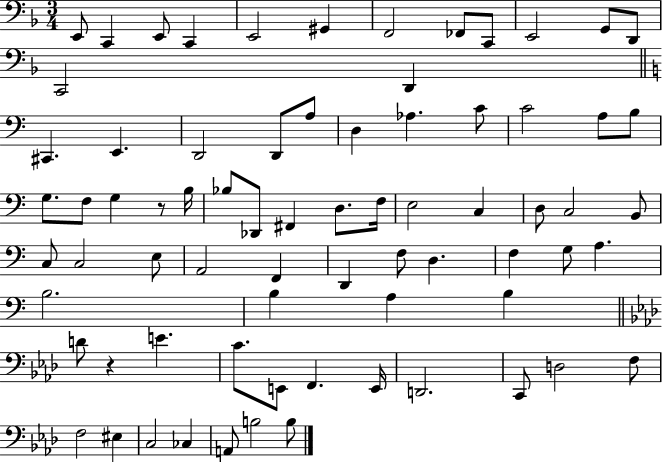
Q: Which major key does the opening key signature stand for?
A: F major